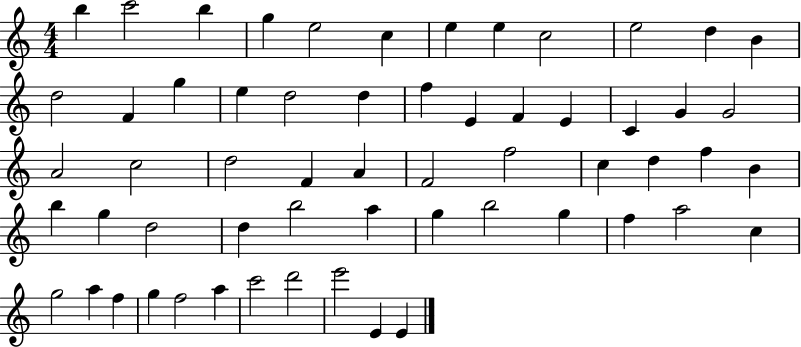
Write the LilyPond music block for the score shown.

{
  \clef treble
  \numericTimeSignature
  \time 4/4
  \key c \major
  b''4 c'''2 b''4 | g''4 e''2 c''4 | e''4 e''4 c''2 | e''2 d''4 b'4 | \break d''2 f'4 g''4 | e''4 d''2 d''4 | f''4 e'4 f'4 e'4 | c'4 g'4 g'2 | \break a'2 c''2 | d''2 f'4 a'4 | f'2 f''2 | c''4 d''4 f''4 b'4 | \break b''4 g''4 d''2 | d''4 b''2 a''4 | g''4 b''2 g''4 | f''4 a''2 c''4 | \break g''2 a''4 f''4 | g''4 f''2 a''4 | c'''2 d'''2 | e'''2 e'4 e'4 | \break \bar "|."
}